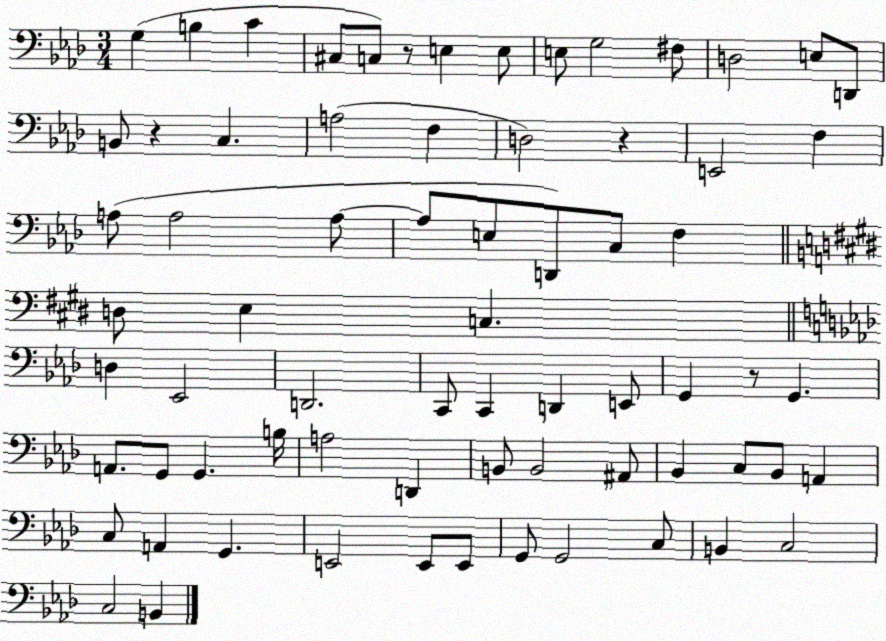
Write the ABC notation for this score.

X:1
T:
M:3/4
L:1/8
K:Ab clef=bass
(G,2 =B,2 C2 | ^C, =C,) z =E,2 =E, | =E, G,4 ^F, | =D,4 =E, =D,, |
=B,, z2 C,3 | (=A,4 F,2 | =D,4) z2 | =E,,4 F,2 |
(=A, =A,4 =A,- | =A, =E, =D,,) C, F,2 ||
K:E clef=bass
=D, E,2 =C,3 ||
K:Ab clef=bass
=D,2 E,,4 | =D,,6 | C,, C,,2 =D,,2 =E,, | G,,2 z G,,3 |
=A,,3/2 G,, G,,3 =B,/2 | =A,4 =D,,2 | =B,, =B,,4 ^A,, | B,,2 C, B,, =A,,2 |
C, =A,,2 G,,3 | =E,,4 =E,, =E,, | G,, G,,4 C, | =B,,2 C,4 |
C,4 =B,,2 |]